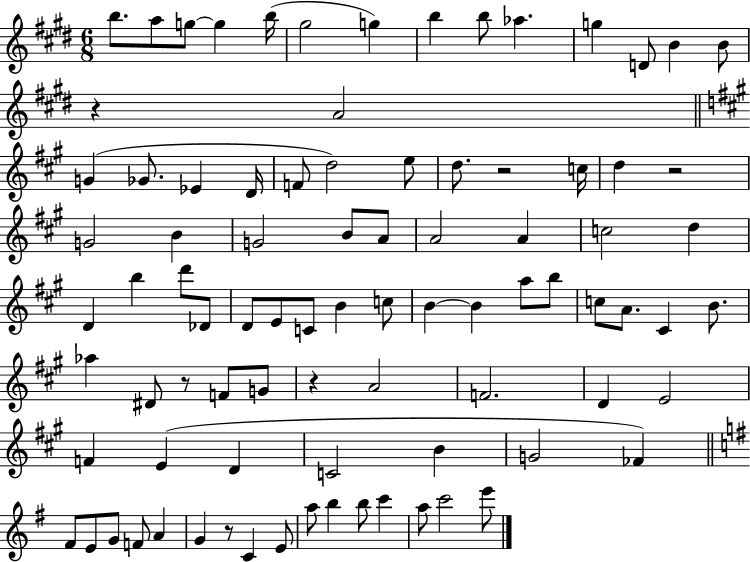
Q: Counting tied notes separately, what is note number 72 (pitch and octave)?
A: G4